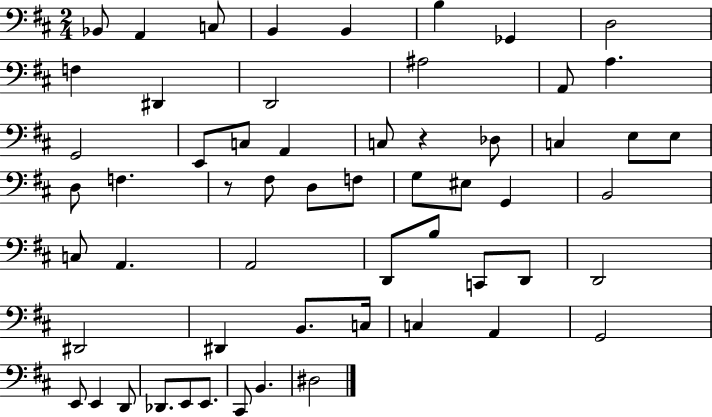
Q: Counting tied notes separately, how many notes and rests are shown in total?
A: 58